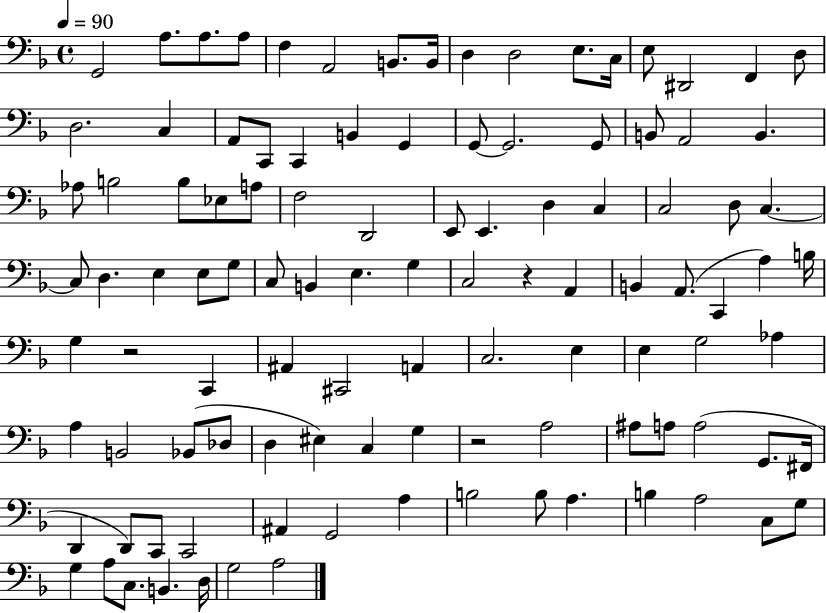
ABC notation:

X:1
T:
M:C
L:1/8
Q:1/4=90
K:F clef=bass
G,,4 A,3/2 A,3/2 A, | F,2 A,,4 =B,,3/2 =B,,/2 | D,2 D,4 E,3/2 C,/2 | E, ^D,,4 F,,2 =D, |
D,6 C,2 | A,, C,, C,,2 =B,,2 G,,2 | G,,- G,,6 G,, | =B,, A,,4 =B,,3 |
_A, =B,4 =B, _E, =A, | F,4 D,,4 | E,, E,,3 D,2 C,2 | C,4 D, C,3- |
C, D,3 E,2 E, G, | C, =B,,2 E,3 G,2 | C,4 z2 A,,2 | =B,,2 (A,,3/2 C,,2 A,2) =B,/2 |
G,2 z4 C,,2 | ^A,,2 ^C,,4 =A,,2 | C,6 E,2 | E,2 G,4 _A,2 |
A,2 =B,,4 (_B,, _D, | D,2 ^E,2) C,2 G,2 | z4 A,4 | ^A, =A, (=A,4 G,,3/2 ^F,,/2 |
D,,2 D,,) C,, C,,4 | ^A,,2 G,,4 =A,2 | =B,4 =B, A,3 | =B,2 A,4 C, G, |
G,2 A, C,3/2 =B,,3 D,/2 | G,4 A,4 |]